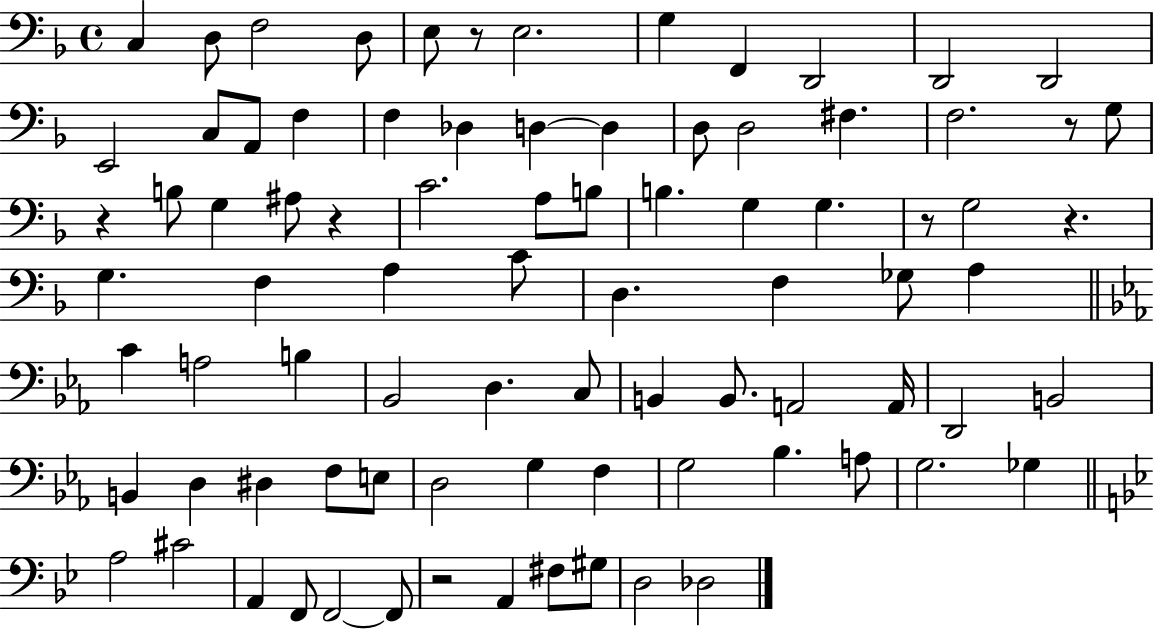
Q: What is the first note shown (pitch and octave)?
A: C3